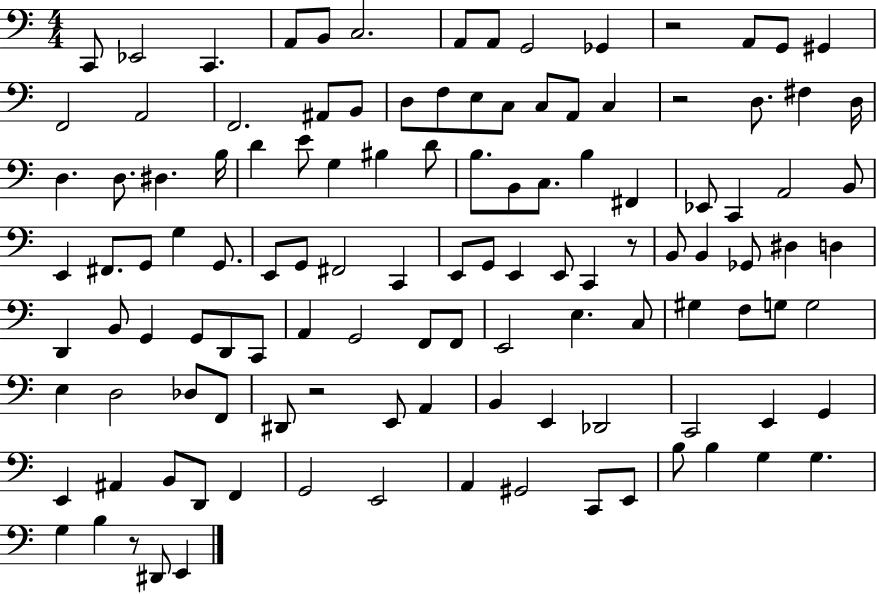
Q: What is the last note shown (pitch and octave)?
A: E2